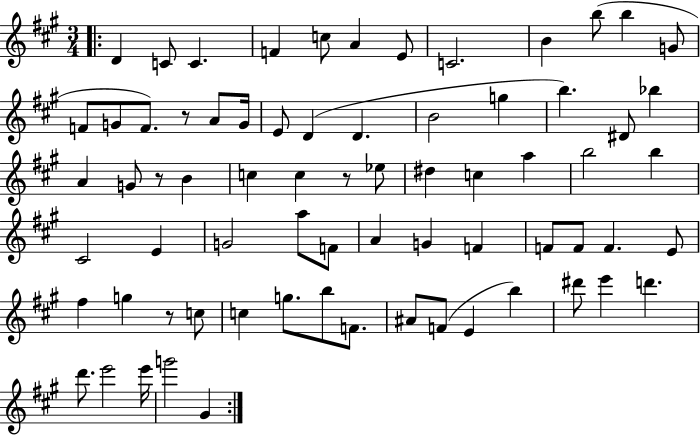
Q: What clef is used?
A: treble